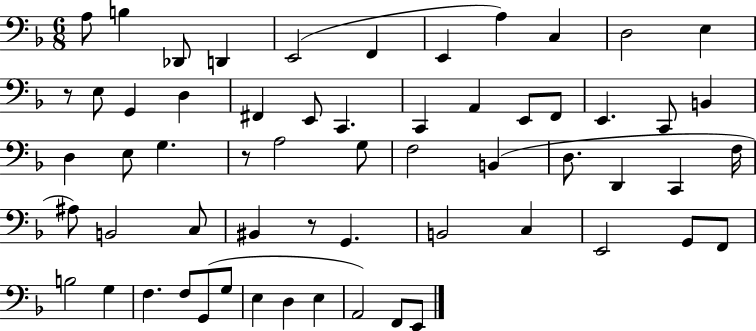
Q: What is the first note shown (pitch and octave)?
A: A3